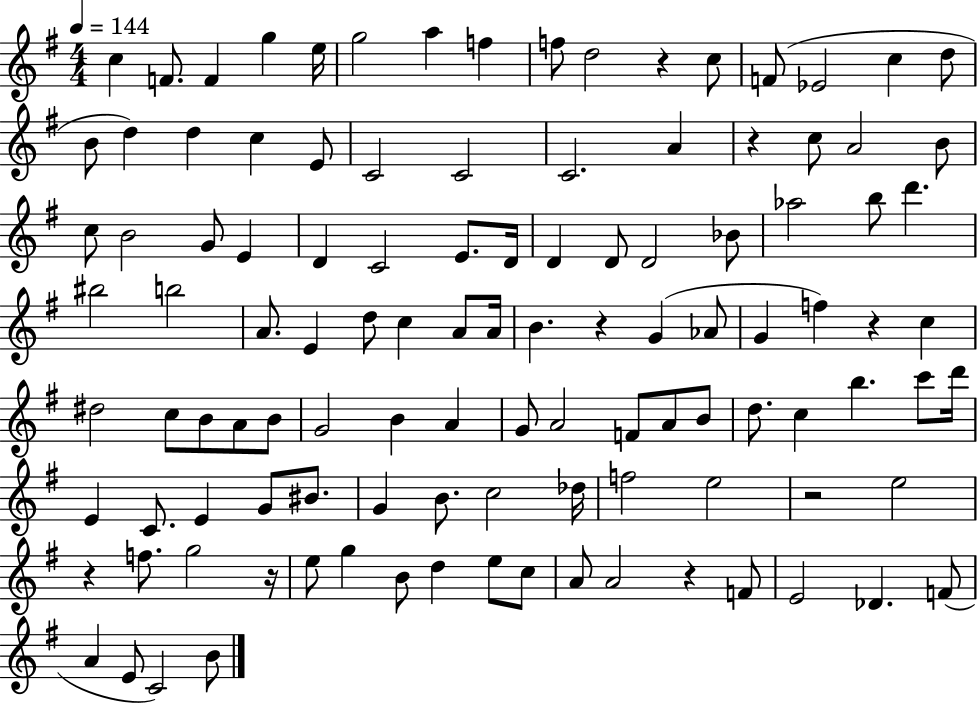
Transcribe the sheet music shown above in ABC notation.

X:1
T:
M:4/4
L:1/8
Q:1/4=144
K:G
c2 =F3/2 =F2 g2 e/2 | g4 a2 =f2 | =f d4 z2 c | (=F _E4 c2 d |
B d2) d2 c2 E | C4 C4 | C6 A2 | z2 c A4 B |
c B4 G E2 | D2 C4 E3/2 D/2 | D2 D D4 _B | _a4 b d'3 |
^b4 =b4 | A3/2 E2 d c2 A A/2 | B3 z2 (G2 _A | G2 =f2) z2 c2 |
^d4 c B A B | G4 B2 A2 | G A4 =F A B | d3/2 c2 b3 c' d'/2 |
E2 C3/2 E2 G ^B3/2 | G2 B3/2 c4 _d/2 | =f4 e4 | z4 e4 |
z2 =f3/2 g4 z/2 | e g2 B d2 e c | A A4 z2 =F | E4 _D3 (=F |
A2 E C4) B |]